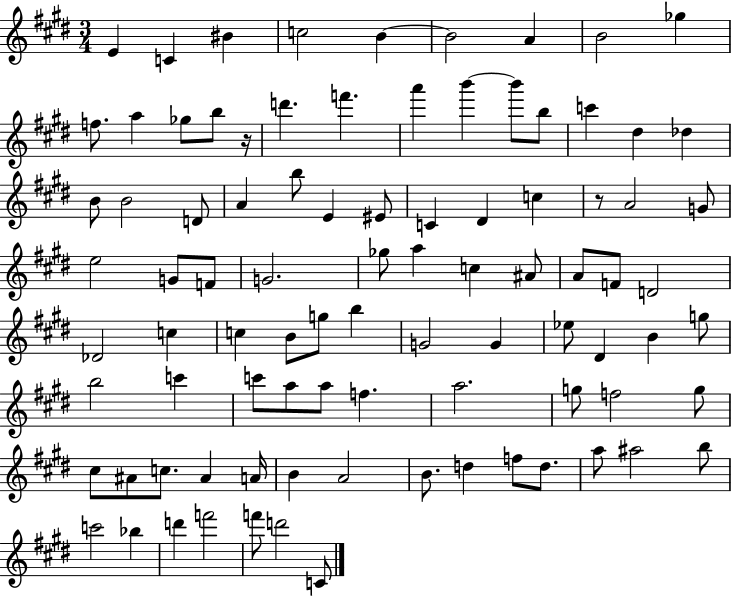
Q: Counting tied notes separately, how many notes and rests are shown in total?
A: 90